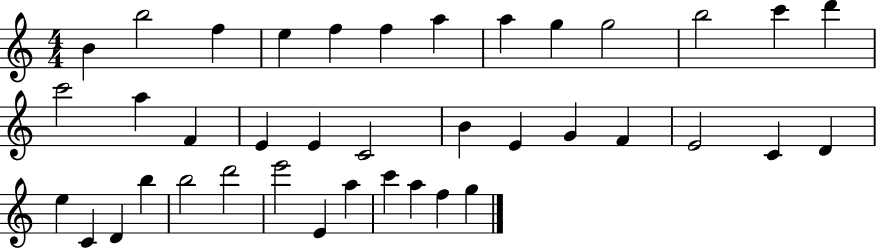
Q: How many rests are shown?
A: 0